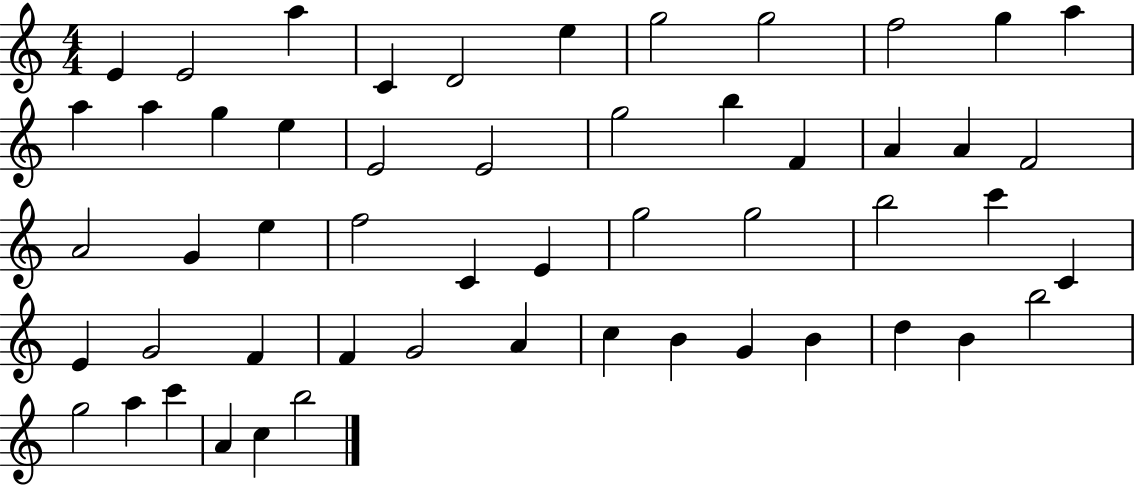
{
  \clef treble
  \numericTimeSignature
  \time 4/4
  \key c \major
  e'4 e'2 a''4 | c'4 d'2 e''4 | g''2 g''2 | f''2 g''4 a''4 | \break a''4 a''4 g''4 e''4 | e'2 e'2 | g''2 b''4 f'4 | a'4 a'4 f'2 | \break a'2 g'4 e''4 | f''2 c'4 e'4 | g''2 g''2 | b''2 c'''4 c'4 | \break e'4 g'2 f'4 | f'4 g'2 a'4 | c''4 b'4 g'4 b'4 | d''4 b'4 b''2 | \break g''2 a''4 c'''4 | a'4 c''4 b''2 | \bar "|."
}